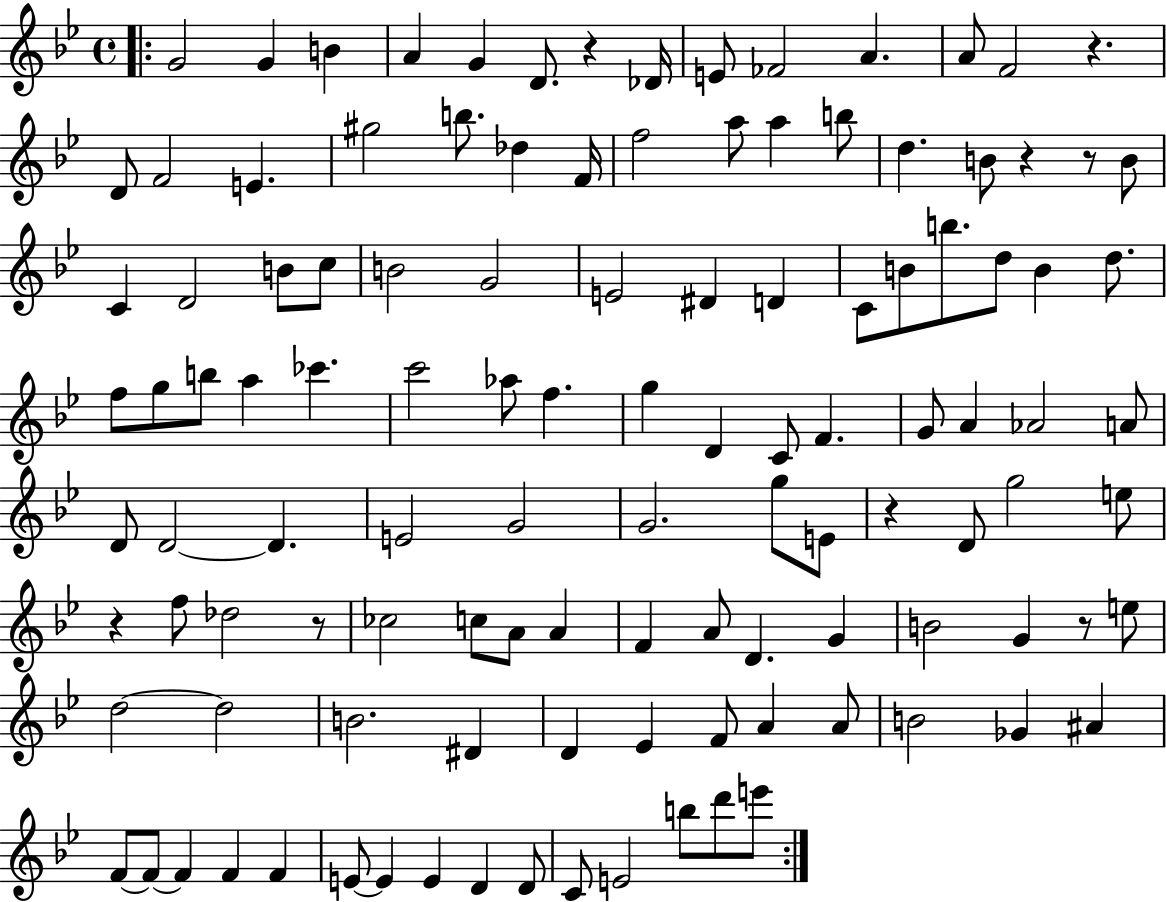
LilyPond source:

{
  \clef treble
  \time 4/4
  \defaultTimeSignature
  \key bes \major
  \repeat volta 2 { \bar ".|:" g'2 g'4 b'4 | a'4 g'4 d'8. r4 des'16 | e'8 fes'2 a'4. | a'8 f'2 r4. | \break d'8 f'2 e'4. | gis''2 b''8. des''4 f'16 | f''2 a''8 a''4 b''8 | d''4. b'8 r4 r8 b'8 | \break c'4 d'2 b'8 c''8 | b'2 g'2 | e'2 dis'4 d'4 | c'8 b'8 b''8. d''8 b'4 d''8. | \break f''8 g''8 b''8 a''4 ces'''4. | c'''2 aes''8 f''4. | g''4 d'4 c'8 f'4. | g'8 a'4 aes'2 a'8 | \break d'8 d'2~ d'4. | e'2 g'2 | g'2. g''8 e'8 | r4 d'8 g''2 e''8 | \break r4 f''8 des''2 r8 | ces''2 c''8 a'8 a'4 | f'4 a'8 d'4. g'4 | b'2 g'4 r8 e''8 | \break d''2~ d''2 | b'2. dis'4 | d'4 ees'4 f'8 a'4 a'8 | b'2 ges'4 ais'4 | \break f'8~ f'8~ f'4 f'4 f'4 | e'8~ e'4 e'4 d'4 d'8 | c'8 e'2 b''8 d'''8 e'''8 | }
}